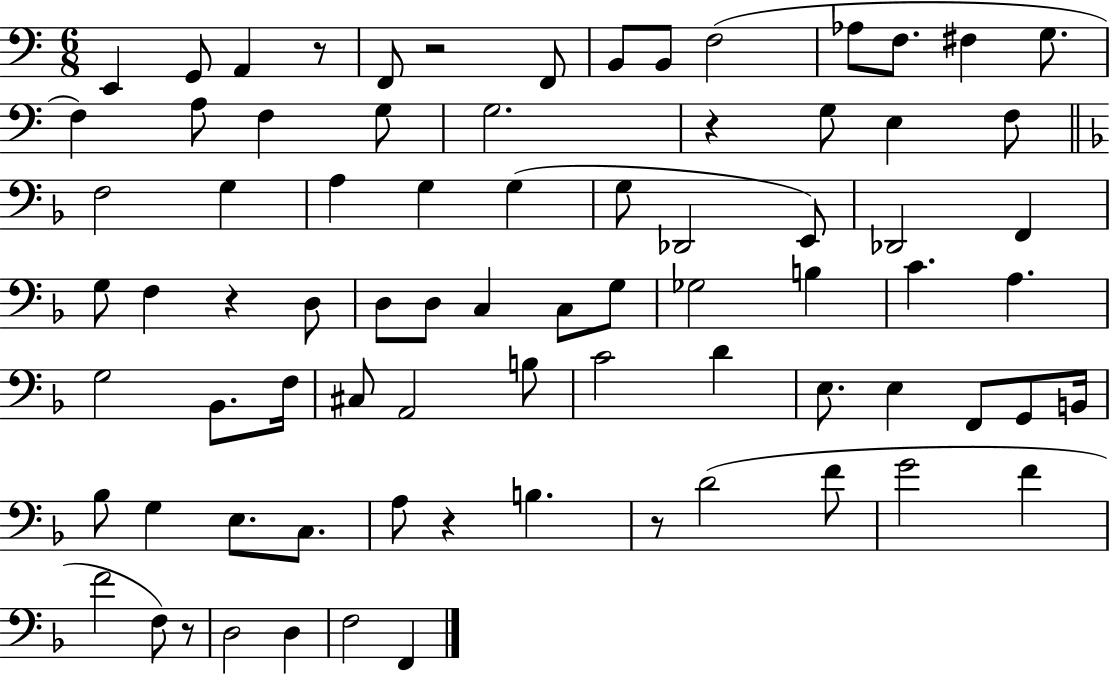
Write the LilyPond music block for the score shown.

{
  \clef bass
  \numericTimeSignature
  \time 6/8
  \key c \major
  e,4 g,8 a,4 r8 | f,8 r2 f,8 | b,8 b,8 f2( | aes8 f8. fis4 g8. | \break f4) a8 f4 g8 | g2. | r4 g8 e4 f8 | \bar "||" \break \key d \minor f2 g4 | a4 g4 g4( | g8 des,2 e,8) | des,2 f,4 | \break g8 f4 r4 d8 | d8 d8 c4 c8 g8 | ges2 b4 | c'4. a4. | \break g2 bes,8. f16 | cis8 a,2 b8 | c'2 d'4 | e8. e4 f,8 g,8 b,16 | \break bes8 g4 e8. c8. | a8 r4 b4. | r8 d'2( f'8 | g'2 f'4 | \break f'2 f8) r8 | d2 d4 | f2 f,4 | \bar "|."
}